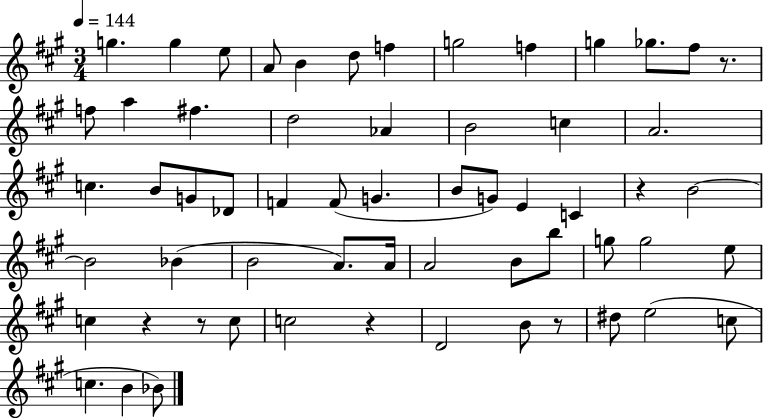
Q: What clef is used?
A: treble